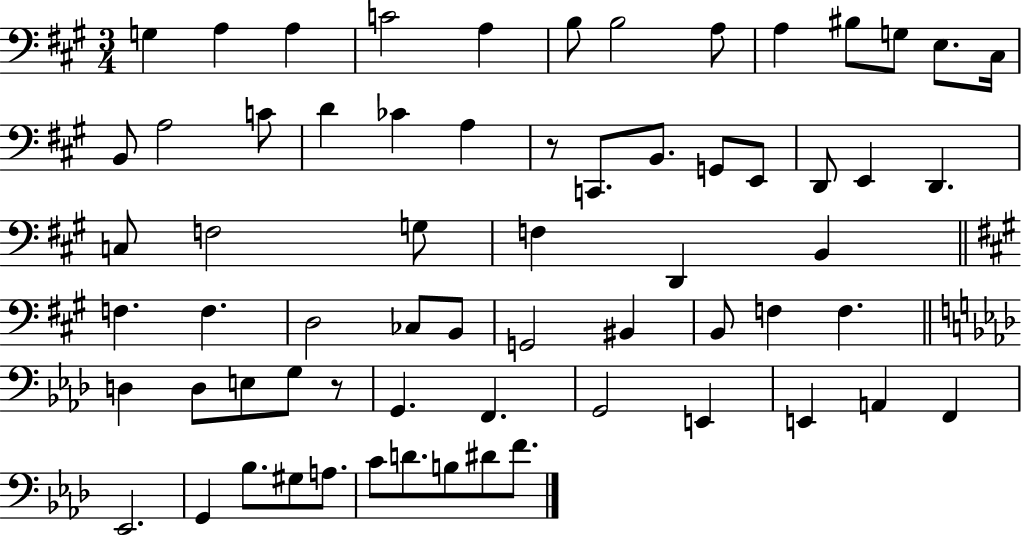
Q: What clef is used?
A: bass